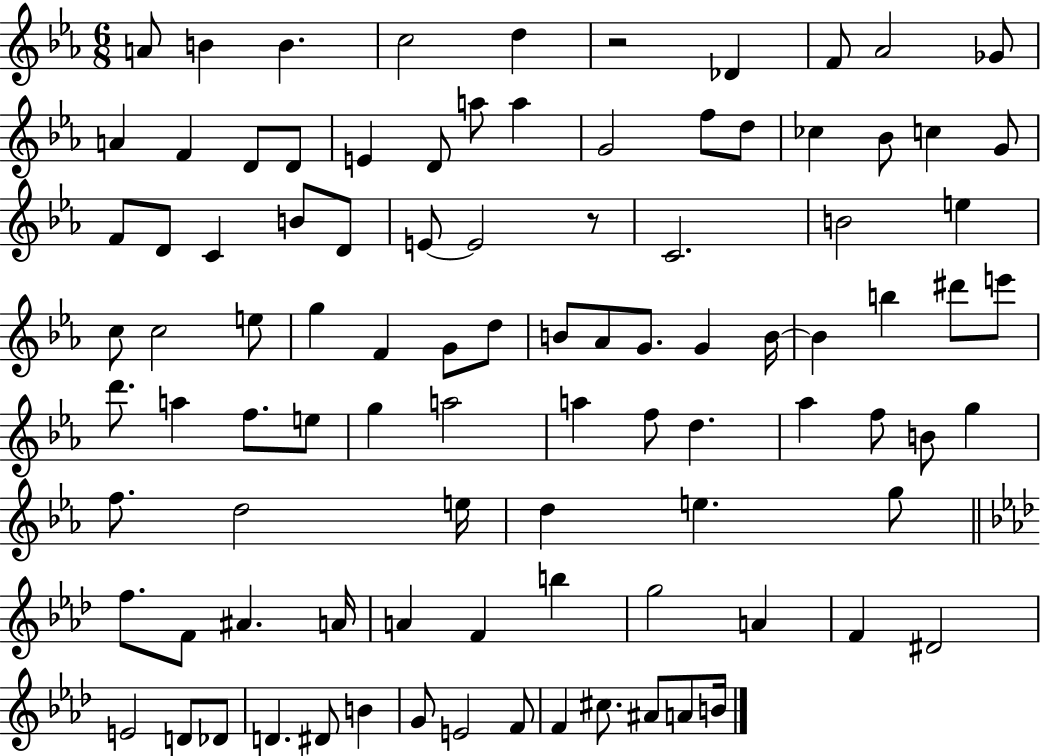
X:1
T:
M:6/8
L:1/8
K:Eb
=A =B2 =B3 | c4 d2 | z4 _D2 | F A4 _G |
=A2 F2 D D | =E2 D =a =a2 | G4 f d | _c2 B =c2 G |
F D C2 =B D | =E- =E4 z | C6 | =B4 =e2 |
c c4 =e | g2 F2 G d | =B A G3/2 G2 =B/2- | =B2 =b2 ^d' =e' |
d'3/2 =a2 f3/2 =e | g2 =a4 | =a2 f d3 | a2 f =B g2 |
f3/2 d4 =e/2 | d2 =e3 g ||
K:Fm
f3/2 F ^A3 =A/2 | =A2 F2 =b2 | g4 =A2 | F2 ^D4 |
=E4 =D _D | =D3 ^D =B2 | G =E4 F | F2 ^c3/2 ^A =A =B/2 |]